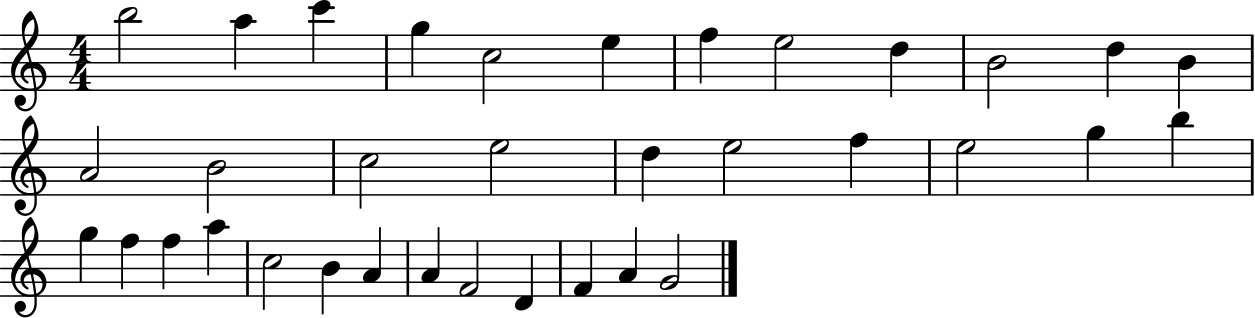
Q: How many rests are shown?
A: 0